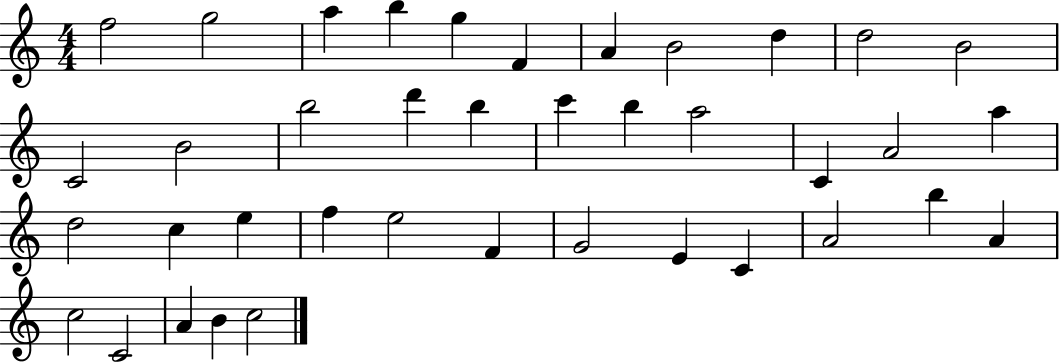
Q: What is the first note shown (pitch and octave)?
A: F5